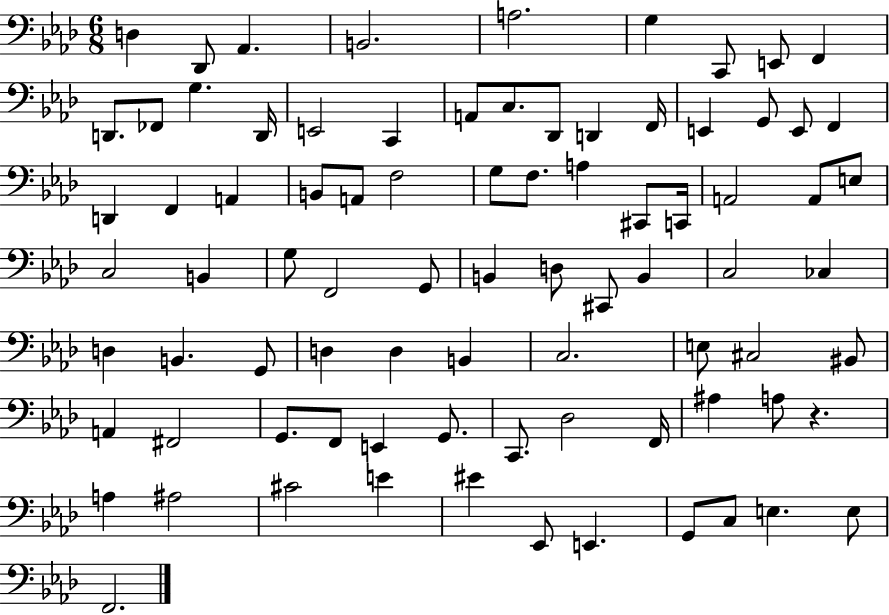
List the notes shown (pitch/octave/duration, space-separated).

D3/q Db2/e Ab2/q. B2/h. A3/h. G3/q C2/e E2/e F2/q D2/e. Fb2/e G3/q. D2/s E2/h C2/q A2/e C3/e. Db2/e D2/q F2/s E2/q G2/e E2/e F2/q D2/q F2/q A2/q B2/e A2/e F3/h G3/e F3/e. A3/q C#2/e C2/s A2/h A2/e E3/e C3/h B2/q G3/e F2/h G2/e B2/q D3/e C#2/e B2/q C3/h Cb3/q D3/q B2/q. G2/e D3/q D3/q B2/q C3/h. E3/e C#3/h B#2/e A2/q F#2/h G2/e. F2/e E2/q G2/e. C2/e. Db3/h F2/s A#3/q A3/e R/q. A3/q A#3/h C#4/h E4/q E#4/q Eb2/e E2/q. G2/e C3/e E3/q. E3/e F2/h.